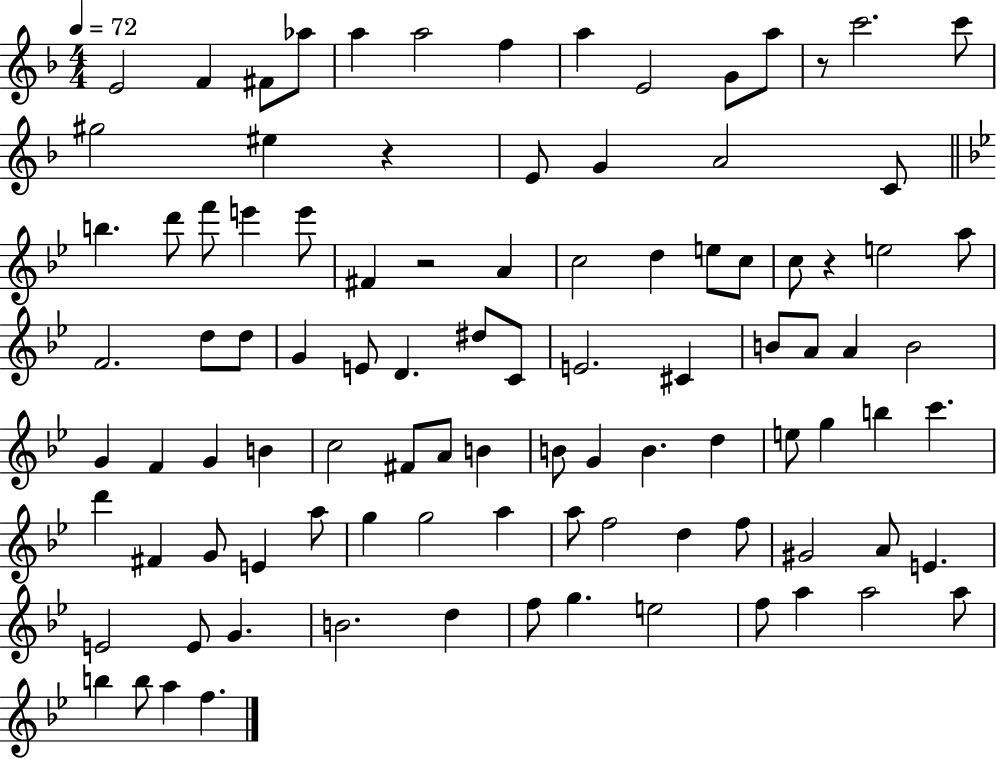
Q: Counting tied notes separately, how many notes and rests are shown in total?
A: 98